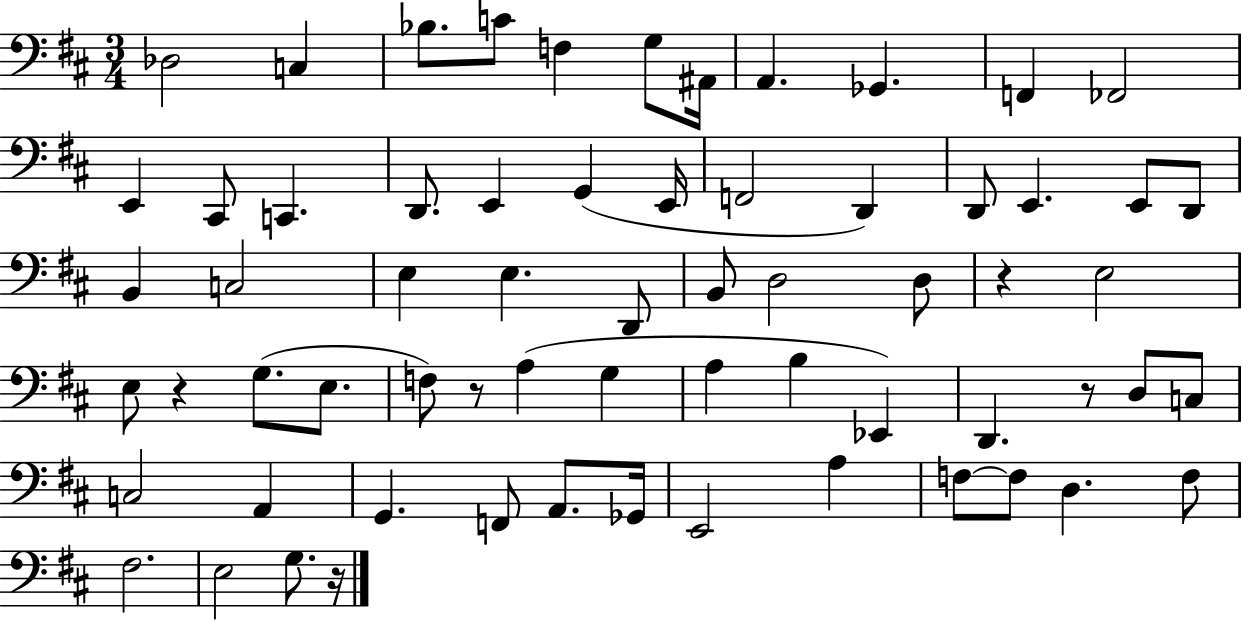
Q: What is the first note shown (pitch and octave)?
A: Db3